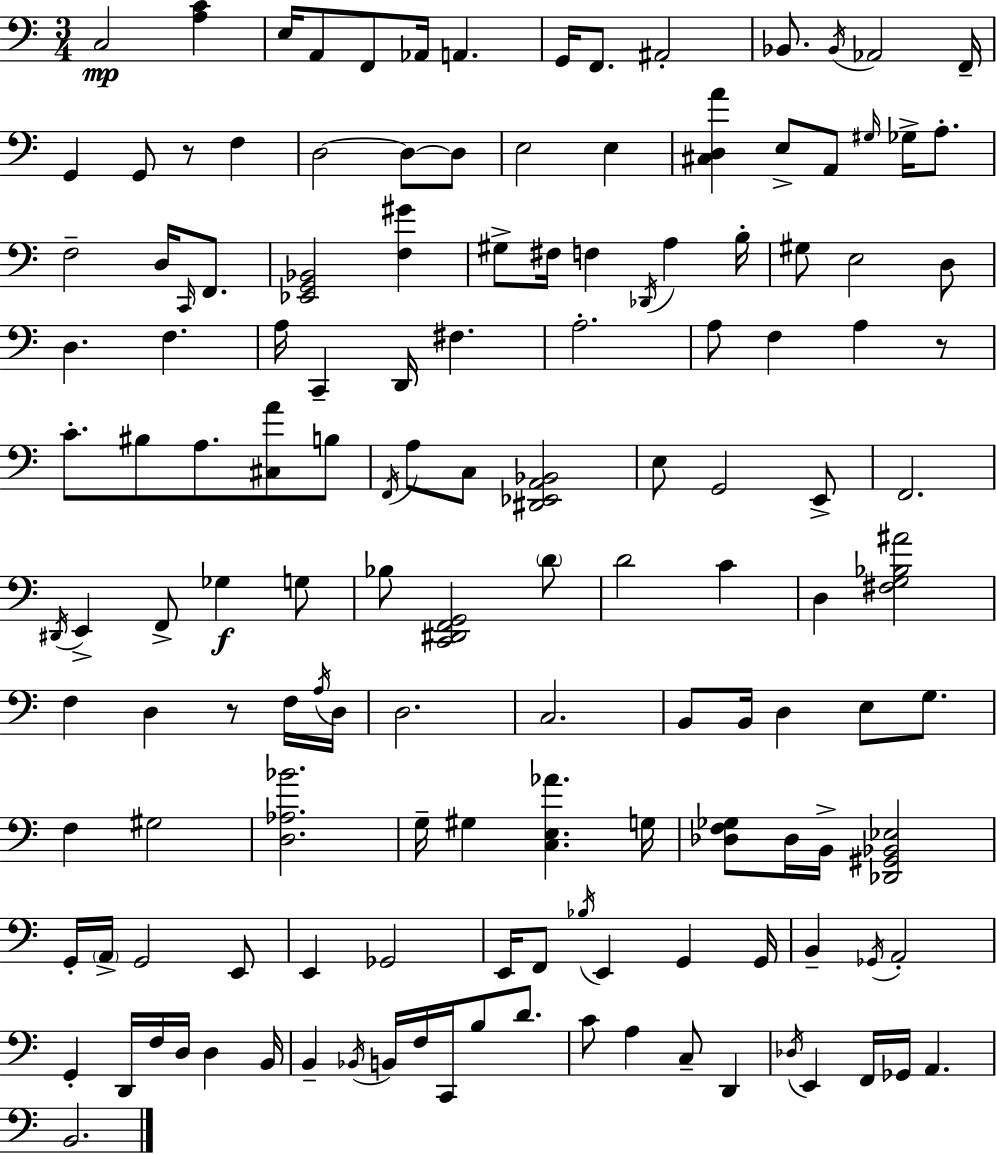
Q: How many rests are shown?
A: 3